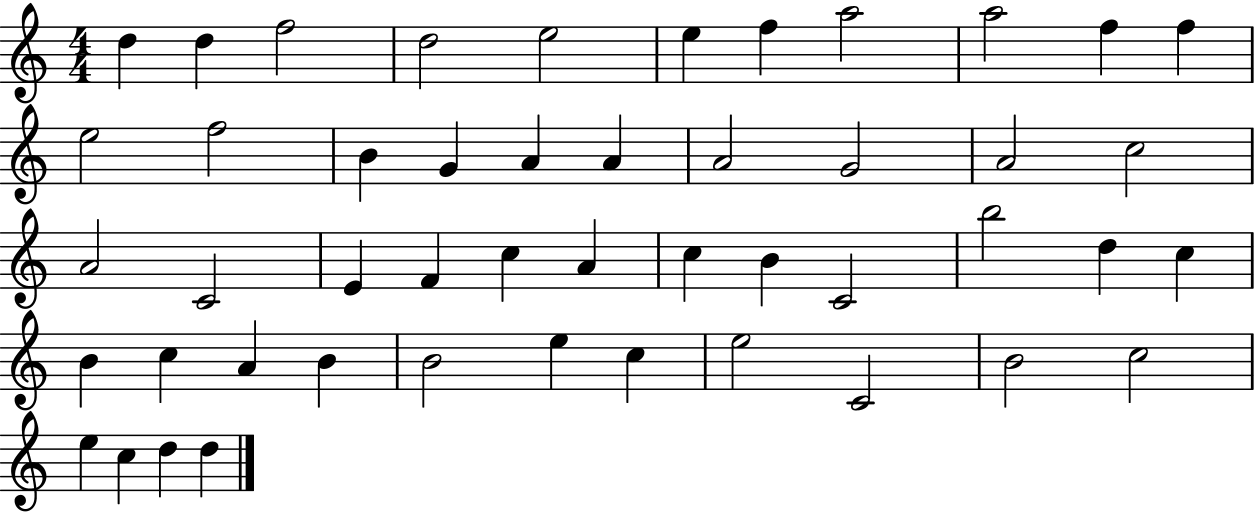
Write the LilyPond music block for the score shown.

{
  \clef treble
  \numericTimeSignature
  \time 4/4
  \key c \major
  d''4 d''4 f''2 | d''2 e''2 | e''4 f''4 a''2 | a''2 f''4 f''4 | \break e''2 f''2 | b'4 g'4 a'4 a'4 | a'2 g'2 | a'2 c''2 | \break a'2 c'2 | e'4 f'4 c''4 a'4 | c''4 b'4 c'2 | b''2 d''4 c''4 | \break b'4 c''4 a'4 b'4 | b'2 e''4 c''4 | e''2 c'2 | b'2 c''2 | \break e''4 c''4 d''4 d''4 | \bar "|."
}